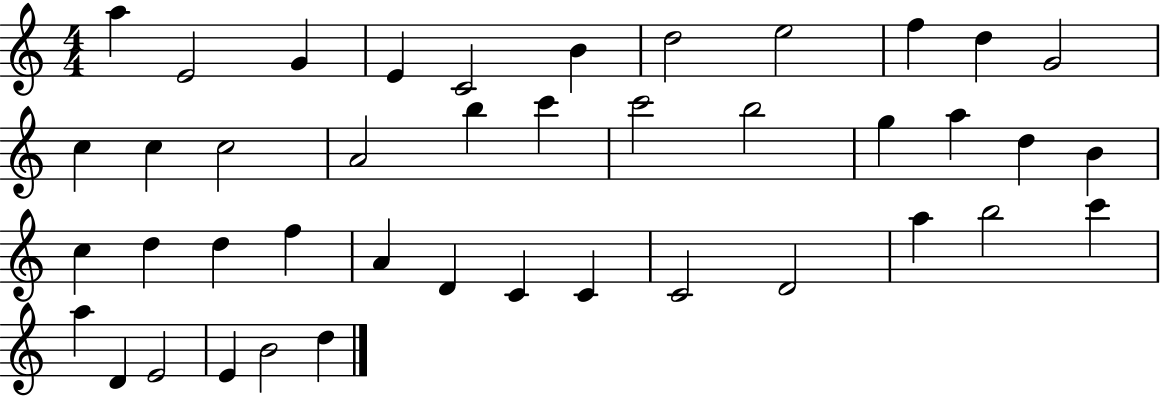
X:1
T:
M:4/4
L:1/8
K:C
a2 E4 G2 | E2 C4 B2 | d4 e4 | f2 d2 G4 |
c2 c2 c4 | A4 b2 c'2 | c'4 b4 | g2 a2 d2 B2 |
c2 d2 d2 f2 | A2 D2 C2 C2 | C4 D4 | a2 b4 c'2 |
a2 D2 E4 | E2 B4 d2 |]